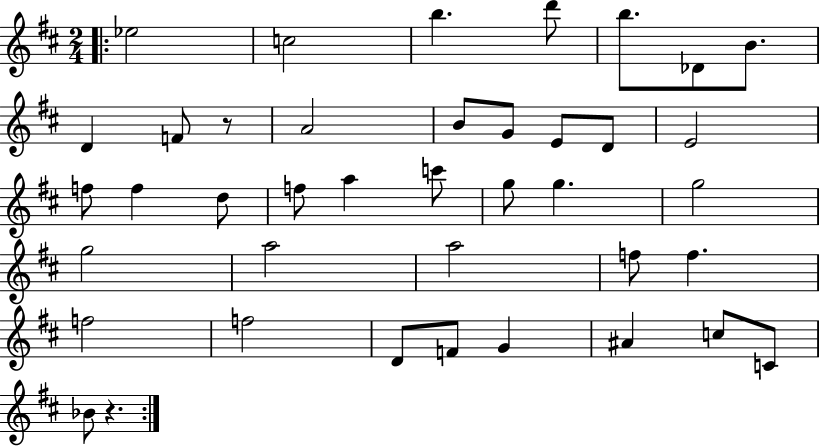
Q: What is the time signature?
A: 2/4